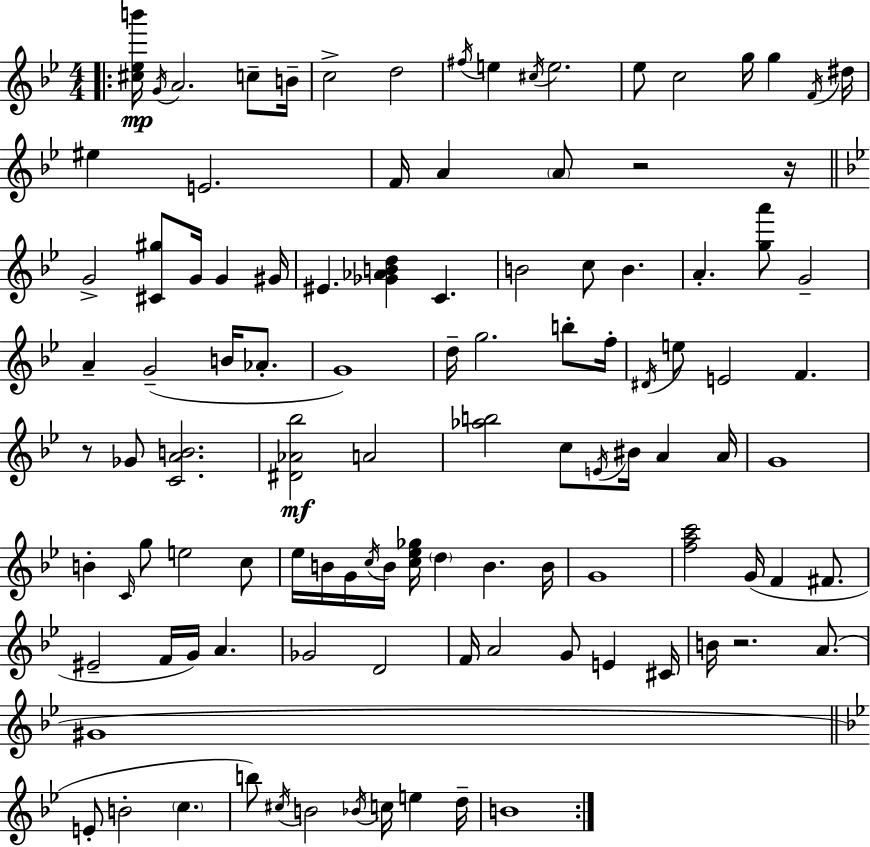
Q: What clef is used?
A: treble